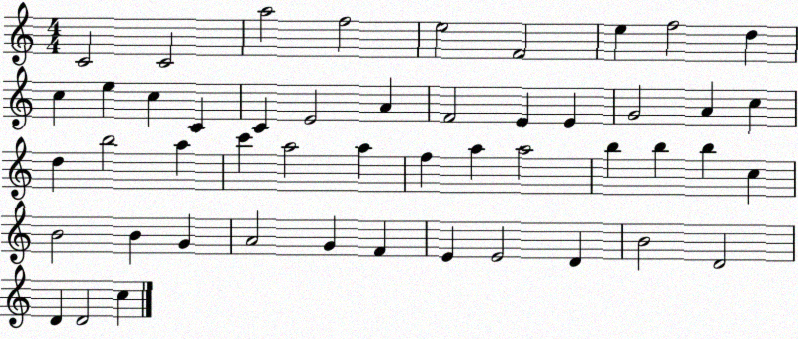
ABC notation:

X:1
T:
M:4/4
L:1/8
K:C
C4 C4 | a4 f4 | e4 F4 | e2 f4 d2 |
c2 e2 c2 C2 | C2 E4 A2 | F4 E2 E2 | G4 A2 c2 |
d2 b4 a2 | c'2 a4 a2 | f2 a2 a4 | b2 b2 b2 c2 |
B4 B2 G2 | A4 G2 F2 | E2 E4 D2 | B4 D4 |
D2 D4 c2 |]